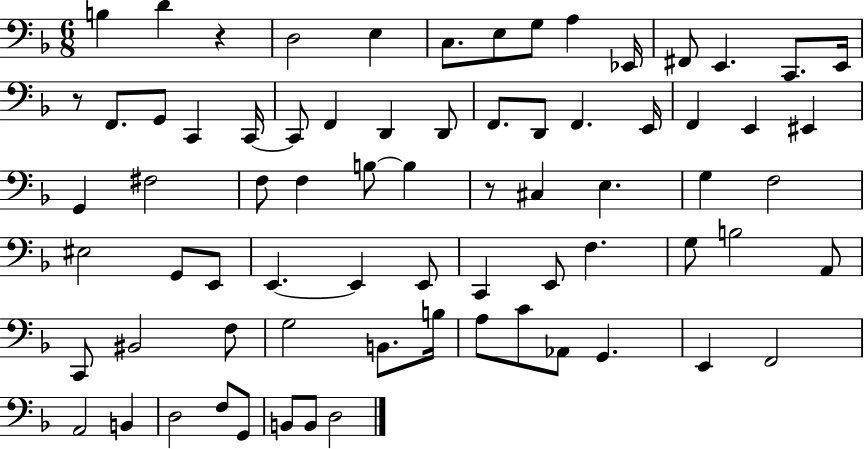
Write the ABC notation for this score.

X:1
T:
M:6/8
L:1/8
K:F clef=bass
=B,2 D2 z2 | D,4 E,2 | C,3/2 E, G, A,2 _E,,/2 | ^F,, E,,3 C,,3/2 E,,/2 |
z F,,3/2 G,, C,,2 C,,/2- | C,, F,,2 D,,2 D,, | F,,3/2 D,, F,,3 E,,/2 | F,,2 E,,2 ^E,,2 |
G,,2 ^F,4 | F, F,2 =B,- =B,2 | z ^C,2 E,3 | G,2 F,4 |
^E,4 G,, =E,, | E,,3- E,,2 E,, | C,,2 E,, F,3 | G, =B,4 A,, |
C,, ^B,,4 F, | G,4 =B,,3/2 =B,/2 | A, C _A,, G,,3 | E,,2 F,,4 |
A,,4 =B,,2 | D,4 F, G,, | =B,, =B,, D,4 |]